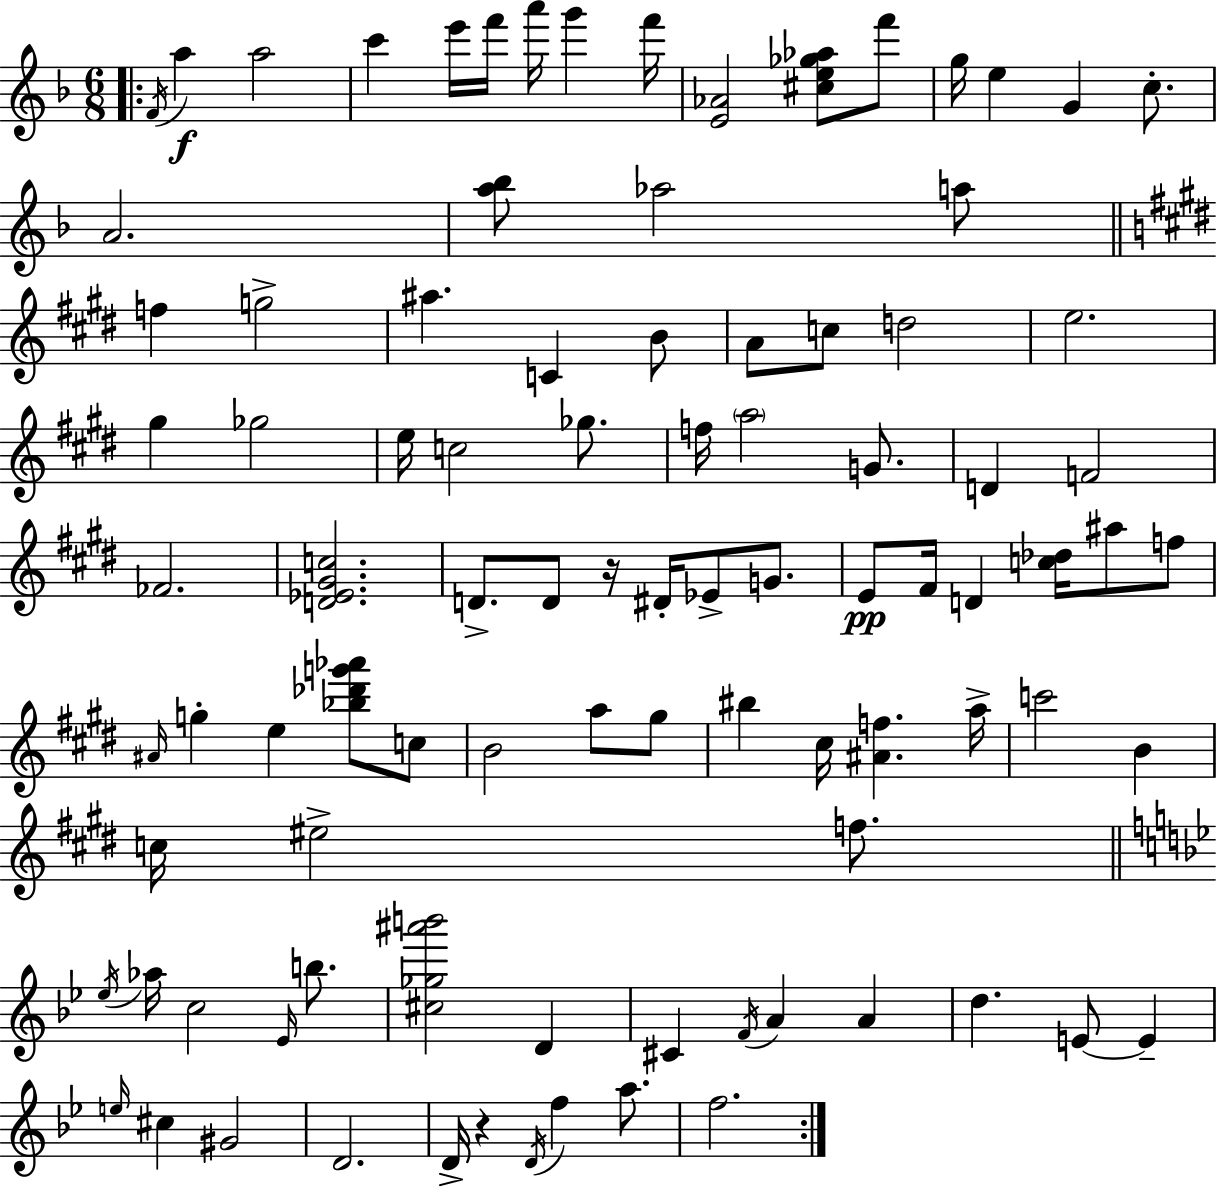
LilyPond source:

{
  \clef treble
  \numericTimeSignature
  \time 6/8
  \key d \minor
  \repeat volta 2 { \bar ".|:" \acciaccatura { f'16 }\f a''4 a''2 | c'''4 e'''16 f'''16 a'''16 g'''4 f'''16 | <e' aes'>2 <cis'' e'' ges'' aes''>8 f'''8 | g''16 e''4 g'4 c''8.-. | \break a'2. | <a'' bes''>8 aes''2 a''8 | \bar "||" \break \key e \major f''4 g''2-> | ais''4. c'4 b'8 | a'8 c''8 d''2 | e''2. | \break gis''4 ges''2 | e''16 c''2 ges''8. | f''16 \parenthesize a''2 g'8. | d'4 f'2 | \break fes'2. | <d' ees' gis' c''>2. | d'8.-> d'8 r16 dis'16-. ees'8-> g'8. | e'8\pp fis'16 d'4 <c'' des''>16 ais''8 f''8 | \break \grace { ais'16 } g''4-. e''4 <bes'' des''' g''' aes'''>8 c''8 | b'2 a''8 gis''8 | bis''4 cis''16 <ais' f''>4. a''16-> | c'''2 b'4 | \break c''16 eis''2-> f''8. | \bar "||" \break \key g \minor \acciaccatura { ees''16 } aes''16 c''2 \grace { ees'16 } b''8. | <cis'' ges'' ais''' b'''>2 d'4 | cis'4 \acciaccatura { f'16 } a'4 a'4 | d''4. e'8~ e'4-- | \break \grace { e''16 } cis''4 gis'2 | d'2. | d'16-> r4 \acciaccatura { d'16 } f''4 a''8. | f''2. | \break }
}